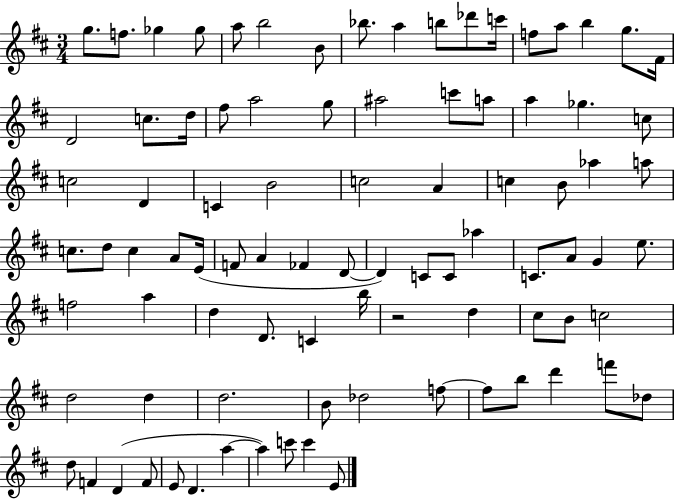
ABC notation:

X:1
T:
M:3/4
L:1/8
K:D
g3/2 =f3/2 _g2 _g | a b4 B | _b3/2 a2 =b _d' =c'/2 | =f a b2 g3/2 ^F/2 |
D4 =c3/2 d/2 | f a4 g | ^a4 =c' =a | a2 _g3 =c |
=c4 D2 | =C2 B4 | =c4 A2 | =c2 B _a2 =a |
=c3/2 d =c2 A (E/2 | =F A2 _F2 D- | D2) =C =C _a2 | =C3/2 A G2 e3/2 |
=f4 a2 | d2 D3/2 =C2 b/2 | z4 d2 | c B =c4 |
d4 d2 | d6 | B _d4 =f- | =f b d'2 =f' _d |
d =F2 (D2 =F | E D3 a2- | a2) =c' =c'2 E |]